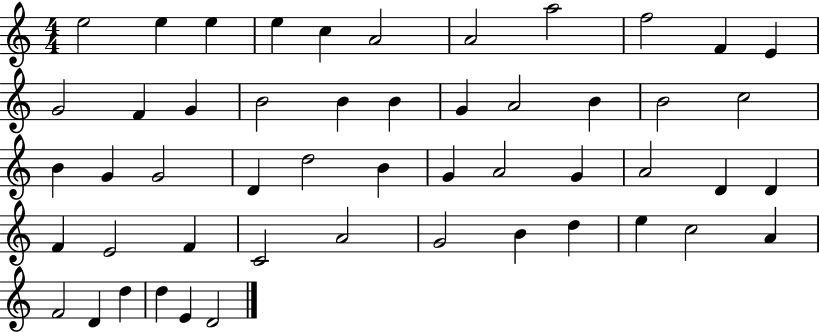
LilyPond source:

{
  \clef treble
  \numericTimeSignature
  \time 4/4
  \key c \major
  e''2 e''4 e''4 | e''4 c''4 a'2 | a'2 a''2 | f''2 f'4 e'4 | \break g'2 f'4 g'4 | b'2 b'4 b'4 | g'4 a'2 b'4 | b'2 c''2 | \break b'4 g'4 g'2 | d'4 d''2 b'4 | g'4 a'2 g'4 | a'2 d'4 d'4 | \break f'4 e'2 f'4 | c'2 a'2 | g'2 b'4 d''4 | e''4 c''2 a'4 | \break f'2 d'4 d''4 | d''4 e'4 d'2 | \bar "|."
}